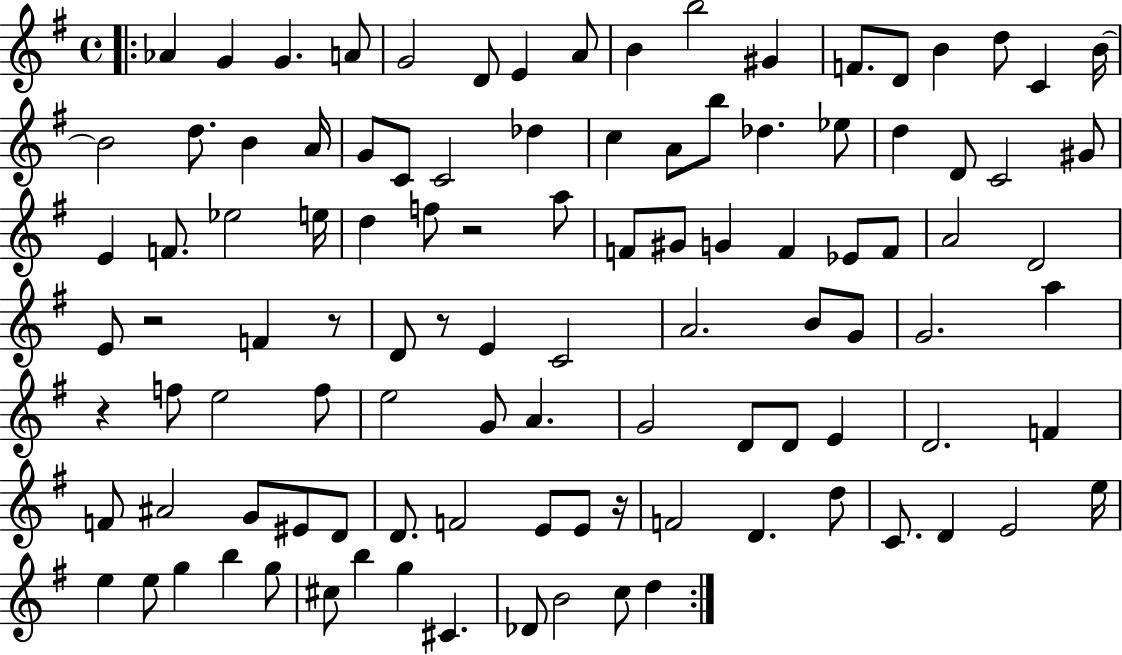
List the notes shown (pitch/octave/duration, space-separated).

Ab4/q G4/q G4/q. A4/e G4/h D4/e E4/q A4/e B4/q B5/h G#4/q F4/e. D4/e B4/q D5/e C4/q B4/s B4/h D5/e. B4/q A4/s G4/e C4/e C4/h Db5/q C5/q A4/e B5/e Db5/q. Eb5/e D5/q D4/e C4/h G#4/e E4/q F4/e. Eb5/h E5/s D5/q F5/e R/h A5/e F4/e G#4/e G4/q F4/q Eb4/e F4/e A4/h D4/h E4/e R/h F4/q R/e D4/e R/e E4/q C4/h A4/h. B4/e G4/e G4/h. A5/q R/q F5/e E5/h F5/e E5/h G4/e A4/q. G4/h D4/e D4/e E4/q D4/h. F4/q F4/e A#4/h G4/e E#4/e D4/e D4/e. F4/h E4/e E4/e R/s F4/h D4/q. D5/e C4/e. D4/q E4/h E5/s E5/q E5/e G5/q B5/q G5/e C#5/e B5/q G5/q C#4/q. Db4/e B4/h C5/e D5/q